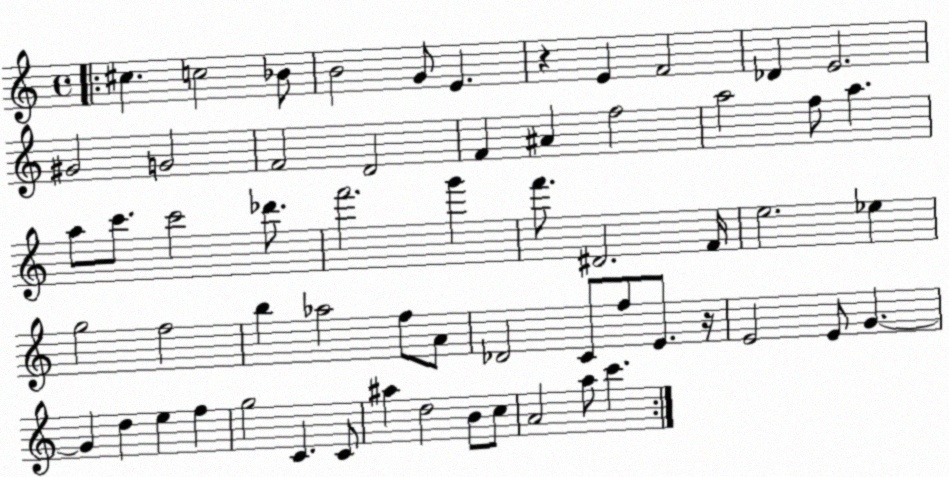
X:1
T:
M:C
L:1/8
K:C
|: ^c3 =c4 _B | B4 G E3 | z2 E2 F4 | _D2 E6 |
^G4 =G4 | F4 D4 | F2 ^A2 f4 | a4 f a3 |
a c'3/2 c'4 _d'3/2 | f'6 g'2 | f'3/2 ^D6 F/2 | e6 _e2 |
g4 f4 | b2 _a4 f =A | _D4 C f E3/2 z/2 | E4 E G3- |
G2 d2 e2 f2 | g4 C3 C | ^a2 d4 B c | A4 a c'3 :|